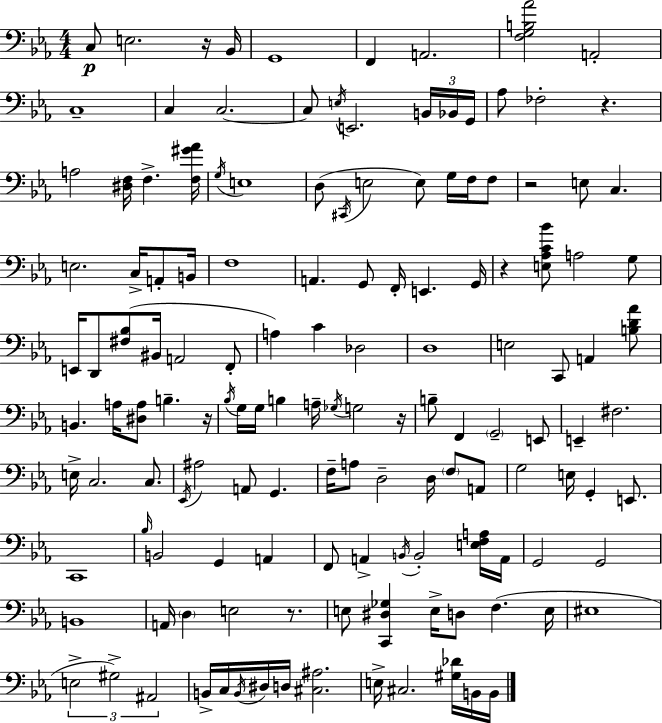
X:1
T:
M:4/4
L:1/8
K:Eb clef=bass
!p!C, =E,6 z/2 B,,/2 | G,,8 | F,,2 =A,,6 | [F,G,=B,A]4 .=A,,4 |
!tenuto!C,8 | C,2 C,6- | C, {/=E,/2} =E,,6 (3=B,,/2 _B,,/2 G,,/2 | A, ._F,4 z3 |
=A,4 [^D,F,]/2 !accent!F,3 [F,^G_A]/2 | {/G,/2} =E,8 | (D, {/^C,,/2} =E,4 =E,) G,/2 F,/2 F, | z4 =E, C,3 |
=E,6 !accent!C,/2 .=A,, =B,,/2 | F,8 | =A,,3 G,, .F,,/2 =E,,3 G,,/2 | z2 [=E,A,CB] =A,4 G, |
=E,,/2 D,, ([^F,B,] ^B,,/2 =A,,4 .=F,, | =A,2) C2 _D,4 | D,8 | =E,4 C,, =A,,2 [=B,D_A] |
=B,,3 =A,/2 [^D,=A,] !tenuto!=B,3 z/2 | {/B,/2} G,/2 G,/2 =B,2 !tenuto!=A,/2 {/_G,/2} =G,4 z/2 | !tenuto!=B, F,,2 !tenuto!G,,4 =E,, | !tenuto!=E,,2 ^F,6 |
!accent!=E,/2 C,6 C,3/2 | {/E,,/2} ^A,4 =A,, G,,3 | !tenuto!F,/2 =A, !tenuto!D,4 D,/2 F, =A,, | G,4 =E,/2 .G,,2 =E,,3/2 |
C,,8 | {B,/2} =B,,4 G,,2 =A,,2 | F,, !accent!=A,,2 {/=B,,/2} .=B,,4 [=E,F,=A,]/2 =A,,/2 | G,,4 G,,4 |
=B,,8 | =A,,/2 D,2 =E,4 z3/2 | =E, [C,,^D,_G,]2 !accent!=E,/2 =D, (F,3 =E,/2 | ^E,8 |
(3!accent!=E,4 !accent!^G,4) ^A,,4 | !accent!=B,,/2 C,/2 {/=B,,/2} ^D,/2 =D,/2 [^C,^A,]6 | !accent!=E,/2 ^C,6 [^G,_D]/2 =B,,/2 =B,,/2 |]